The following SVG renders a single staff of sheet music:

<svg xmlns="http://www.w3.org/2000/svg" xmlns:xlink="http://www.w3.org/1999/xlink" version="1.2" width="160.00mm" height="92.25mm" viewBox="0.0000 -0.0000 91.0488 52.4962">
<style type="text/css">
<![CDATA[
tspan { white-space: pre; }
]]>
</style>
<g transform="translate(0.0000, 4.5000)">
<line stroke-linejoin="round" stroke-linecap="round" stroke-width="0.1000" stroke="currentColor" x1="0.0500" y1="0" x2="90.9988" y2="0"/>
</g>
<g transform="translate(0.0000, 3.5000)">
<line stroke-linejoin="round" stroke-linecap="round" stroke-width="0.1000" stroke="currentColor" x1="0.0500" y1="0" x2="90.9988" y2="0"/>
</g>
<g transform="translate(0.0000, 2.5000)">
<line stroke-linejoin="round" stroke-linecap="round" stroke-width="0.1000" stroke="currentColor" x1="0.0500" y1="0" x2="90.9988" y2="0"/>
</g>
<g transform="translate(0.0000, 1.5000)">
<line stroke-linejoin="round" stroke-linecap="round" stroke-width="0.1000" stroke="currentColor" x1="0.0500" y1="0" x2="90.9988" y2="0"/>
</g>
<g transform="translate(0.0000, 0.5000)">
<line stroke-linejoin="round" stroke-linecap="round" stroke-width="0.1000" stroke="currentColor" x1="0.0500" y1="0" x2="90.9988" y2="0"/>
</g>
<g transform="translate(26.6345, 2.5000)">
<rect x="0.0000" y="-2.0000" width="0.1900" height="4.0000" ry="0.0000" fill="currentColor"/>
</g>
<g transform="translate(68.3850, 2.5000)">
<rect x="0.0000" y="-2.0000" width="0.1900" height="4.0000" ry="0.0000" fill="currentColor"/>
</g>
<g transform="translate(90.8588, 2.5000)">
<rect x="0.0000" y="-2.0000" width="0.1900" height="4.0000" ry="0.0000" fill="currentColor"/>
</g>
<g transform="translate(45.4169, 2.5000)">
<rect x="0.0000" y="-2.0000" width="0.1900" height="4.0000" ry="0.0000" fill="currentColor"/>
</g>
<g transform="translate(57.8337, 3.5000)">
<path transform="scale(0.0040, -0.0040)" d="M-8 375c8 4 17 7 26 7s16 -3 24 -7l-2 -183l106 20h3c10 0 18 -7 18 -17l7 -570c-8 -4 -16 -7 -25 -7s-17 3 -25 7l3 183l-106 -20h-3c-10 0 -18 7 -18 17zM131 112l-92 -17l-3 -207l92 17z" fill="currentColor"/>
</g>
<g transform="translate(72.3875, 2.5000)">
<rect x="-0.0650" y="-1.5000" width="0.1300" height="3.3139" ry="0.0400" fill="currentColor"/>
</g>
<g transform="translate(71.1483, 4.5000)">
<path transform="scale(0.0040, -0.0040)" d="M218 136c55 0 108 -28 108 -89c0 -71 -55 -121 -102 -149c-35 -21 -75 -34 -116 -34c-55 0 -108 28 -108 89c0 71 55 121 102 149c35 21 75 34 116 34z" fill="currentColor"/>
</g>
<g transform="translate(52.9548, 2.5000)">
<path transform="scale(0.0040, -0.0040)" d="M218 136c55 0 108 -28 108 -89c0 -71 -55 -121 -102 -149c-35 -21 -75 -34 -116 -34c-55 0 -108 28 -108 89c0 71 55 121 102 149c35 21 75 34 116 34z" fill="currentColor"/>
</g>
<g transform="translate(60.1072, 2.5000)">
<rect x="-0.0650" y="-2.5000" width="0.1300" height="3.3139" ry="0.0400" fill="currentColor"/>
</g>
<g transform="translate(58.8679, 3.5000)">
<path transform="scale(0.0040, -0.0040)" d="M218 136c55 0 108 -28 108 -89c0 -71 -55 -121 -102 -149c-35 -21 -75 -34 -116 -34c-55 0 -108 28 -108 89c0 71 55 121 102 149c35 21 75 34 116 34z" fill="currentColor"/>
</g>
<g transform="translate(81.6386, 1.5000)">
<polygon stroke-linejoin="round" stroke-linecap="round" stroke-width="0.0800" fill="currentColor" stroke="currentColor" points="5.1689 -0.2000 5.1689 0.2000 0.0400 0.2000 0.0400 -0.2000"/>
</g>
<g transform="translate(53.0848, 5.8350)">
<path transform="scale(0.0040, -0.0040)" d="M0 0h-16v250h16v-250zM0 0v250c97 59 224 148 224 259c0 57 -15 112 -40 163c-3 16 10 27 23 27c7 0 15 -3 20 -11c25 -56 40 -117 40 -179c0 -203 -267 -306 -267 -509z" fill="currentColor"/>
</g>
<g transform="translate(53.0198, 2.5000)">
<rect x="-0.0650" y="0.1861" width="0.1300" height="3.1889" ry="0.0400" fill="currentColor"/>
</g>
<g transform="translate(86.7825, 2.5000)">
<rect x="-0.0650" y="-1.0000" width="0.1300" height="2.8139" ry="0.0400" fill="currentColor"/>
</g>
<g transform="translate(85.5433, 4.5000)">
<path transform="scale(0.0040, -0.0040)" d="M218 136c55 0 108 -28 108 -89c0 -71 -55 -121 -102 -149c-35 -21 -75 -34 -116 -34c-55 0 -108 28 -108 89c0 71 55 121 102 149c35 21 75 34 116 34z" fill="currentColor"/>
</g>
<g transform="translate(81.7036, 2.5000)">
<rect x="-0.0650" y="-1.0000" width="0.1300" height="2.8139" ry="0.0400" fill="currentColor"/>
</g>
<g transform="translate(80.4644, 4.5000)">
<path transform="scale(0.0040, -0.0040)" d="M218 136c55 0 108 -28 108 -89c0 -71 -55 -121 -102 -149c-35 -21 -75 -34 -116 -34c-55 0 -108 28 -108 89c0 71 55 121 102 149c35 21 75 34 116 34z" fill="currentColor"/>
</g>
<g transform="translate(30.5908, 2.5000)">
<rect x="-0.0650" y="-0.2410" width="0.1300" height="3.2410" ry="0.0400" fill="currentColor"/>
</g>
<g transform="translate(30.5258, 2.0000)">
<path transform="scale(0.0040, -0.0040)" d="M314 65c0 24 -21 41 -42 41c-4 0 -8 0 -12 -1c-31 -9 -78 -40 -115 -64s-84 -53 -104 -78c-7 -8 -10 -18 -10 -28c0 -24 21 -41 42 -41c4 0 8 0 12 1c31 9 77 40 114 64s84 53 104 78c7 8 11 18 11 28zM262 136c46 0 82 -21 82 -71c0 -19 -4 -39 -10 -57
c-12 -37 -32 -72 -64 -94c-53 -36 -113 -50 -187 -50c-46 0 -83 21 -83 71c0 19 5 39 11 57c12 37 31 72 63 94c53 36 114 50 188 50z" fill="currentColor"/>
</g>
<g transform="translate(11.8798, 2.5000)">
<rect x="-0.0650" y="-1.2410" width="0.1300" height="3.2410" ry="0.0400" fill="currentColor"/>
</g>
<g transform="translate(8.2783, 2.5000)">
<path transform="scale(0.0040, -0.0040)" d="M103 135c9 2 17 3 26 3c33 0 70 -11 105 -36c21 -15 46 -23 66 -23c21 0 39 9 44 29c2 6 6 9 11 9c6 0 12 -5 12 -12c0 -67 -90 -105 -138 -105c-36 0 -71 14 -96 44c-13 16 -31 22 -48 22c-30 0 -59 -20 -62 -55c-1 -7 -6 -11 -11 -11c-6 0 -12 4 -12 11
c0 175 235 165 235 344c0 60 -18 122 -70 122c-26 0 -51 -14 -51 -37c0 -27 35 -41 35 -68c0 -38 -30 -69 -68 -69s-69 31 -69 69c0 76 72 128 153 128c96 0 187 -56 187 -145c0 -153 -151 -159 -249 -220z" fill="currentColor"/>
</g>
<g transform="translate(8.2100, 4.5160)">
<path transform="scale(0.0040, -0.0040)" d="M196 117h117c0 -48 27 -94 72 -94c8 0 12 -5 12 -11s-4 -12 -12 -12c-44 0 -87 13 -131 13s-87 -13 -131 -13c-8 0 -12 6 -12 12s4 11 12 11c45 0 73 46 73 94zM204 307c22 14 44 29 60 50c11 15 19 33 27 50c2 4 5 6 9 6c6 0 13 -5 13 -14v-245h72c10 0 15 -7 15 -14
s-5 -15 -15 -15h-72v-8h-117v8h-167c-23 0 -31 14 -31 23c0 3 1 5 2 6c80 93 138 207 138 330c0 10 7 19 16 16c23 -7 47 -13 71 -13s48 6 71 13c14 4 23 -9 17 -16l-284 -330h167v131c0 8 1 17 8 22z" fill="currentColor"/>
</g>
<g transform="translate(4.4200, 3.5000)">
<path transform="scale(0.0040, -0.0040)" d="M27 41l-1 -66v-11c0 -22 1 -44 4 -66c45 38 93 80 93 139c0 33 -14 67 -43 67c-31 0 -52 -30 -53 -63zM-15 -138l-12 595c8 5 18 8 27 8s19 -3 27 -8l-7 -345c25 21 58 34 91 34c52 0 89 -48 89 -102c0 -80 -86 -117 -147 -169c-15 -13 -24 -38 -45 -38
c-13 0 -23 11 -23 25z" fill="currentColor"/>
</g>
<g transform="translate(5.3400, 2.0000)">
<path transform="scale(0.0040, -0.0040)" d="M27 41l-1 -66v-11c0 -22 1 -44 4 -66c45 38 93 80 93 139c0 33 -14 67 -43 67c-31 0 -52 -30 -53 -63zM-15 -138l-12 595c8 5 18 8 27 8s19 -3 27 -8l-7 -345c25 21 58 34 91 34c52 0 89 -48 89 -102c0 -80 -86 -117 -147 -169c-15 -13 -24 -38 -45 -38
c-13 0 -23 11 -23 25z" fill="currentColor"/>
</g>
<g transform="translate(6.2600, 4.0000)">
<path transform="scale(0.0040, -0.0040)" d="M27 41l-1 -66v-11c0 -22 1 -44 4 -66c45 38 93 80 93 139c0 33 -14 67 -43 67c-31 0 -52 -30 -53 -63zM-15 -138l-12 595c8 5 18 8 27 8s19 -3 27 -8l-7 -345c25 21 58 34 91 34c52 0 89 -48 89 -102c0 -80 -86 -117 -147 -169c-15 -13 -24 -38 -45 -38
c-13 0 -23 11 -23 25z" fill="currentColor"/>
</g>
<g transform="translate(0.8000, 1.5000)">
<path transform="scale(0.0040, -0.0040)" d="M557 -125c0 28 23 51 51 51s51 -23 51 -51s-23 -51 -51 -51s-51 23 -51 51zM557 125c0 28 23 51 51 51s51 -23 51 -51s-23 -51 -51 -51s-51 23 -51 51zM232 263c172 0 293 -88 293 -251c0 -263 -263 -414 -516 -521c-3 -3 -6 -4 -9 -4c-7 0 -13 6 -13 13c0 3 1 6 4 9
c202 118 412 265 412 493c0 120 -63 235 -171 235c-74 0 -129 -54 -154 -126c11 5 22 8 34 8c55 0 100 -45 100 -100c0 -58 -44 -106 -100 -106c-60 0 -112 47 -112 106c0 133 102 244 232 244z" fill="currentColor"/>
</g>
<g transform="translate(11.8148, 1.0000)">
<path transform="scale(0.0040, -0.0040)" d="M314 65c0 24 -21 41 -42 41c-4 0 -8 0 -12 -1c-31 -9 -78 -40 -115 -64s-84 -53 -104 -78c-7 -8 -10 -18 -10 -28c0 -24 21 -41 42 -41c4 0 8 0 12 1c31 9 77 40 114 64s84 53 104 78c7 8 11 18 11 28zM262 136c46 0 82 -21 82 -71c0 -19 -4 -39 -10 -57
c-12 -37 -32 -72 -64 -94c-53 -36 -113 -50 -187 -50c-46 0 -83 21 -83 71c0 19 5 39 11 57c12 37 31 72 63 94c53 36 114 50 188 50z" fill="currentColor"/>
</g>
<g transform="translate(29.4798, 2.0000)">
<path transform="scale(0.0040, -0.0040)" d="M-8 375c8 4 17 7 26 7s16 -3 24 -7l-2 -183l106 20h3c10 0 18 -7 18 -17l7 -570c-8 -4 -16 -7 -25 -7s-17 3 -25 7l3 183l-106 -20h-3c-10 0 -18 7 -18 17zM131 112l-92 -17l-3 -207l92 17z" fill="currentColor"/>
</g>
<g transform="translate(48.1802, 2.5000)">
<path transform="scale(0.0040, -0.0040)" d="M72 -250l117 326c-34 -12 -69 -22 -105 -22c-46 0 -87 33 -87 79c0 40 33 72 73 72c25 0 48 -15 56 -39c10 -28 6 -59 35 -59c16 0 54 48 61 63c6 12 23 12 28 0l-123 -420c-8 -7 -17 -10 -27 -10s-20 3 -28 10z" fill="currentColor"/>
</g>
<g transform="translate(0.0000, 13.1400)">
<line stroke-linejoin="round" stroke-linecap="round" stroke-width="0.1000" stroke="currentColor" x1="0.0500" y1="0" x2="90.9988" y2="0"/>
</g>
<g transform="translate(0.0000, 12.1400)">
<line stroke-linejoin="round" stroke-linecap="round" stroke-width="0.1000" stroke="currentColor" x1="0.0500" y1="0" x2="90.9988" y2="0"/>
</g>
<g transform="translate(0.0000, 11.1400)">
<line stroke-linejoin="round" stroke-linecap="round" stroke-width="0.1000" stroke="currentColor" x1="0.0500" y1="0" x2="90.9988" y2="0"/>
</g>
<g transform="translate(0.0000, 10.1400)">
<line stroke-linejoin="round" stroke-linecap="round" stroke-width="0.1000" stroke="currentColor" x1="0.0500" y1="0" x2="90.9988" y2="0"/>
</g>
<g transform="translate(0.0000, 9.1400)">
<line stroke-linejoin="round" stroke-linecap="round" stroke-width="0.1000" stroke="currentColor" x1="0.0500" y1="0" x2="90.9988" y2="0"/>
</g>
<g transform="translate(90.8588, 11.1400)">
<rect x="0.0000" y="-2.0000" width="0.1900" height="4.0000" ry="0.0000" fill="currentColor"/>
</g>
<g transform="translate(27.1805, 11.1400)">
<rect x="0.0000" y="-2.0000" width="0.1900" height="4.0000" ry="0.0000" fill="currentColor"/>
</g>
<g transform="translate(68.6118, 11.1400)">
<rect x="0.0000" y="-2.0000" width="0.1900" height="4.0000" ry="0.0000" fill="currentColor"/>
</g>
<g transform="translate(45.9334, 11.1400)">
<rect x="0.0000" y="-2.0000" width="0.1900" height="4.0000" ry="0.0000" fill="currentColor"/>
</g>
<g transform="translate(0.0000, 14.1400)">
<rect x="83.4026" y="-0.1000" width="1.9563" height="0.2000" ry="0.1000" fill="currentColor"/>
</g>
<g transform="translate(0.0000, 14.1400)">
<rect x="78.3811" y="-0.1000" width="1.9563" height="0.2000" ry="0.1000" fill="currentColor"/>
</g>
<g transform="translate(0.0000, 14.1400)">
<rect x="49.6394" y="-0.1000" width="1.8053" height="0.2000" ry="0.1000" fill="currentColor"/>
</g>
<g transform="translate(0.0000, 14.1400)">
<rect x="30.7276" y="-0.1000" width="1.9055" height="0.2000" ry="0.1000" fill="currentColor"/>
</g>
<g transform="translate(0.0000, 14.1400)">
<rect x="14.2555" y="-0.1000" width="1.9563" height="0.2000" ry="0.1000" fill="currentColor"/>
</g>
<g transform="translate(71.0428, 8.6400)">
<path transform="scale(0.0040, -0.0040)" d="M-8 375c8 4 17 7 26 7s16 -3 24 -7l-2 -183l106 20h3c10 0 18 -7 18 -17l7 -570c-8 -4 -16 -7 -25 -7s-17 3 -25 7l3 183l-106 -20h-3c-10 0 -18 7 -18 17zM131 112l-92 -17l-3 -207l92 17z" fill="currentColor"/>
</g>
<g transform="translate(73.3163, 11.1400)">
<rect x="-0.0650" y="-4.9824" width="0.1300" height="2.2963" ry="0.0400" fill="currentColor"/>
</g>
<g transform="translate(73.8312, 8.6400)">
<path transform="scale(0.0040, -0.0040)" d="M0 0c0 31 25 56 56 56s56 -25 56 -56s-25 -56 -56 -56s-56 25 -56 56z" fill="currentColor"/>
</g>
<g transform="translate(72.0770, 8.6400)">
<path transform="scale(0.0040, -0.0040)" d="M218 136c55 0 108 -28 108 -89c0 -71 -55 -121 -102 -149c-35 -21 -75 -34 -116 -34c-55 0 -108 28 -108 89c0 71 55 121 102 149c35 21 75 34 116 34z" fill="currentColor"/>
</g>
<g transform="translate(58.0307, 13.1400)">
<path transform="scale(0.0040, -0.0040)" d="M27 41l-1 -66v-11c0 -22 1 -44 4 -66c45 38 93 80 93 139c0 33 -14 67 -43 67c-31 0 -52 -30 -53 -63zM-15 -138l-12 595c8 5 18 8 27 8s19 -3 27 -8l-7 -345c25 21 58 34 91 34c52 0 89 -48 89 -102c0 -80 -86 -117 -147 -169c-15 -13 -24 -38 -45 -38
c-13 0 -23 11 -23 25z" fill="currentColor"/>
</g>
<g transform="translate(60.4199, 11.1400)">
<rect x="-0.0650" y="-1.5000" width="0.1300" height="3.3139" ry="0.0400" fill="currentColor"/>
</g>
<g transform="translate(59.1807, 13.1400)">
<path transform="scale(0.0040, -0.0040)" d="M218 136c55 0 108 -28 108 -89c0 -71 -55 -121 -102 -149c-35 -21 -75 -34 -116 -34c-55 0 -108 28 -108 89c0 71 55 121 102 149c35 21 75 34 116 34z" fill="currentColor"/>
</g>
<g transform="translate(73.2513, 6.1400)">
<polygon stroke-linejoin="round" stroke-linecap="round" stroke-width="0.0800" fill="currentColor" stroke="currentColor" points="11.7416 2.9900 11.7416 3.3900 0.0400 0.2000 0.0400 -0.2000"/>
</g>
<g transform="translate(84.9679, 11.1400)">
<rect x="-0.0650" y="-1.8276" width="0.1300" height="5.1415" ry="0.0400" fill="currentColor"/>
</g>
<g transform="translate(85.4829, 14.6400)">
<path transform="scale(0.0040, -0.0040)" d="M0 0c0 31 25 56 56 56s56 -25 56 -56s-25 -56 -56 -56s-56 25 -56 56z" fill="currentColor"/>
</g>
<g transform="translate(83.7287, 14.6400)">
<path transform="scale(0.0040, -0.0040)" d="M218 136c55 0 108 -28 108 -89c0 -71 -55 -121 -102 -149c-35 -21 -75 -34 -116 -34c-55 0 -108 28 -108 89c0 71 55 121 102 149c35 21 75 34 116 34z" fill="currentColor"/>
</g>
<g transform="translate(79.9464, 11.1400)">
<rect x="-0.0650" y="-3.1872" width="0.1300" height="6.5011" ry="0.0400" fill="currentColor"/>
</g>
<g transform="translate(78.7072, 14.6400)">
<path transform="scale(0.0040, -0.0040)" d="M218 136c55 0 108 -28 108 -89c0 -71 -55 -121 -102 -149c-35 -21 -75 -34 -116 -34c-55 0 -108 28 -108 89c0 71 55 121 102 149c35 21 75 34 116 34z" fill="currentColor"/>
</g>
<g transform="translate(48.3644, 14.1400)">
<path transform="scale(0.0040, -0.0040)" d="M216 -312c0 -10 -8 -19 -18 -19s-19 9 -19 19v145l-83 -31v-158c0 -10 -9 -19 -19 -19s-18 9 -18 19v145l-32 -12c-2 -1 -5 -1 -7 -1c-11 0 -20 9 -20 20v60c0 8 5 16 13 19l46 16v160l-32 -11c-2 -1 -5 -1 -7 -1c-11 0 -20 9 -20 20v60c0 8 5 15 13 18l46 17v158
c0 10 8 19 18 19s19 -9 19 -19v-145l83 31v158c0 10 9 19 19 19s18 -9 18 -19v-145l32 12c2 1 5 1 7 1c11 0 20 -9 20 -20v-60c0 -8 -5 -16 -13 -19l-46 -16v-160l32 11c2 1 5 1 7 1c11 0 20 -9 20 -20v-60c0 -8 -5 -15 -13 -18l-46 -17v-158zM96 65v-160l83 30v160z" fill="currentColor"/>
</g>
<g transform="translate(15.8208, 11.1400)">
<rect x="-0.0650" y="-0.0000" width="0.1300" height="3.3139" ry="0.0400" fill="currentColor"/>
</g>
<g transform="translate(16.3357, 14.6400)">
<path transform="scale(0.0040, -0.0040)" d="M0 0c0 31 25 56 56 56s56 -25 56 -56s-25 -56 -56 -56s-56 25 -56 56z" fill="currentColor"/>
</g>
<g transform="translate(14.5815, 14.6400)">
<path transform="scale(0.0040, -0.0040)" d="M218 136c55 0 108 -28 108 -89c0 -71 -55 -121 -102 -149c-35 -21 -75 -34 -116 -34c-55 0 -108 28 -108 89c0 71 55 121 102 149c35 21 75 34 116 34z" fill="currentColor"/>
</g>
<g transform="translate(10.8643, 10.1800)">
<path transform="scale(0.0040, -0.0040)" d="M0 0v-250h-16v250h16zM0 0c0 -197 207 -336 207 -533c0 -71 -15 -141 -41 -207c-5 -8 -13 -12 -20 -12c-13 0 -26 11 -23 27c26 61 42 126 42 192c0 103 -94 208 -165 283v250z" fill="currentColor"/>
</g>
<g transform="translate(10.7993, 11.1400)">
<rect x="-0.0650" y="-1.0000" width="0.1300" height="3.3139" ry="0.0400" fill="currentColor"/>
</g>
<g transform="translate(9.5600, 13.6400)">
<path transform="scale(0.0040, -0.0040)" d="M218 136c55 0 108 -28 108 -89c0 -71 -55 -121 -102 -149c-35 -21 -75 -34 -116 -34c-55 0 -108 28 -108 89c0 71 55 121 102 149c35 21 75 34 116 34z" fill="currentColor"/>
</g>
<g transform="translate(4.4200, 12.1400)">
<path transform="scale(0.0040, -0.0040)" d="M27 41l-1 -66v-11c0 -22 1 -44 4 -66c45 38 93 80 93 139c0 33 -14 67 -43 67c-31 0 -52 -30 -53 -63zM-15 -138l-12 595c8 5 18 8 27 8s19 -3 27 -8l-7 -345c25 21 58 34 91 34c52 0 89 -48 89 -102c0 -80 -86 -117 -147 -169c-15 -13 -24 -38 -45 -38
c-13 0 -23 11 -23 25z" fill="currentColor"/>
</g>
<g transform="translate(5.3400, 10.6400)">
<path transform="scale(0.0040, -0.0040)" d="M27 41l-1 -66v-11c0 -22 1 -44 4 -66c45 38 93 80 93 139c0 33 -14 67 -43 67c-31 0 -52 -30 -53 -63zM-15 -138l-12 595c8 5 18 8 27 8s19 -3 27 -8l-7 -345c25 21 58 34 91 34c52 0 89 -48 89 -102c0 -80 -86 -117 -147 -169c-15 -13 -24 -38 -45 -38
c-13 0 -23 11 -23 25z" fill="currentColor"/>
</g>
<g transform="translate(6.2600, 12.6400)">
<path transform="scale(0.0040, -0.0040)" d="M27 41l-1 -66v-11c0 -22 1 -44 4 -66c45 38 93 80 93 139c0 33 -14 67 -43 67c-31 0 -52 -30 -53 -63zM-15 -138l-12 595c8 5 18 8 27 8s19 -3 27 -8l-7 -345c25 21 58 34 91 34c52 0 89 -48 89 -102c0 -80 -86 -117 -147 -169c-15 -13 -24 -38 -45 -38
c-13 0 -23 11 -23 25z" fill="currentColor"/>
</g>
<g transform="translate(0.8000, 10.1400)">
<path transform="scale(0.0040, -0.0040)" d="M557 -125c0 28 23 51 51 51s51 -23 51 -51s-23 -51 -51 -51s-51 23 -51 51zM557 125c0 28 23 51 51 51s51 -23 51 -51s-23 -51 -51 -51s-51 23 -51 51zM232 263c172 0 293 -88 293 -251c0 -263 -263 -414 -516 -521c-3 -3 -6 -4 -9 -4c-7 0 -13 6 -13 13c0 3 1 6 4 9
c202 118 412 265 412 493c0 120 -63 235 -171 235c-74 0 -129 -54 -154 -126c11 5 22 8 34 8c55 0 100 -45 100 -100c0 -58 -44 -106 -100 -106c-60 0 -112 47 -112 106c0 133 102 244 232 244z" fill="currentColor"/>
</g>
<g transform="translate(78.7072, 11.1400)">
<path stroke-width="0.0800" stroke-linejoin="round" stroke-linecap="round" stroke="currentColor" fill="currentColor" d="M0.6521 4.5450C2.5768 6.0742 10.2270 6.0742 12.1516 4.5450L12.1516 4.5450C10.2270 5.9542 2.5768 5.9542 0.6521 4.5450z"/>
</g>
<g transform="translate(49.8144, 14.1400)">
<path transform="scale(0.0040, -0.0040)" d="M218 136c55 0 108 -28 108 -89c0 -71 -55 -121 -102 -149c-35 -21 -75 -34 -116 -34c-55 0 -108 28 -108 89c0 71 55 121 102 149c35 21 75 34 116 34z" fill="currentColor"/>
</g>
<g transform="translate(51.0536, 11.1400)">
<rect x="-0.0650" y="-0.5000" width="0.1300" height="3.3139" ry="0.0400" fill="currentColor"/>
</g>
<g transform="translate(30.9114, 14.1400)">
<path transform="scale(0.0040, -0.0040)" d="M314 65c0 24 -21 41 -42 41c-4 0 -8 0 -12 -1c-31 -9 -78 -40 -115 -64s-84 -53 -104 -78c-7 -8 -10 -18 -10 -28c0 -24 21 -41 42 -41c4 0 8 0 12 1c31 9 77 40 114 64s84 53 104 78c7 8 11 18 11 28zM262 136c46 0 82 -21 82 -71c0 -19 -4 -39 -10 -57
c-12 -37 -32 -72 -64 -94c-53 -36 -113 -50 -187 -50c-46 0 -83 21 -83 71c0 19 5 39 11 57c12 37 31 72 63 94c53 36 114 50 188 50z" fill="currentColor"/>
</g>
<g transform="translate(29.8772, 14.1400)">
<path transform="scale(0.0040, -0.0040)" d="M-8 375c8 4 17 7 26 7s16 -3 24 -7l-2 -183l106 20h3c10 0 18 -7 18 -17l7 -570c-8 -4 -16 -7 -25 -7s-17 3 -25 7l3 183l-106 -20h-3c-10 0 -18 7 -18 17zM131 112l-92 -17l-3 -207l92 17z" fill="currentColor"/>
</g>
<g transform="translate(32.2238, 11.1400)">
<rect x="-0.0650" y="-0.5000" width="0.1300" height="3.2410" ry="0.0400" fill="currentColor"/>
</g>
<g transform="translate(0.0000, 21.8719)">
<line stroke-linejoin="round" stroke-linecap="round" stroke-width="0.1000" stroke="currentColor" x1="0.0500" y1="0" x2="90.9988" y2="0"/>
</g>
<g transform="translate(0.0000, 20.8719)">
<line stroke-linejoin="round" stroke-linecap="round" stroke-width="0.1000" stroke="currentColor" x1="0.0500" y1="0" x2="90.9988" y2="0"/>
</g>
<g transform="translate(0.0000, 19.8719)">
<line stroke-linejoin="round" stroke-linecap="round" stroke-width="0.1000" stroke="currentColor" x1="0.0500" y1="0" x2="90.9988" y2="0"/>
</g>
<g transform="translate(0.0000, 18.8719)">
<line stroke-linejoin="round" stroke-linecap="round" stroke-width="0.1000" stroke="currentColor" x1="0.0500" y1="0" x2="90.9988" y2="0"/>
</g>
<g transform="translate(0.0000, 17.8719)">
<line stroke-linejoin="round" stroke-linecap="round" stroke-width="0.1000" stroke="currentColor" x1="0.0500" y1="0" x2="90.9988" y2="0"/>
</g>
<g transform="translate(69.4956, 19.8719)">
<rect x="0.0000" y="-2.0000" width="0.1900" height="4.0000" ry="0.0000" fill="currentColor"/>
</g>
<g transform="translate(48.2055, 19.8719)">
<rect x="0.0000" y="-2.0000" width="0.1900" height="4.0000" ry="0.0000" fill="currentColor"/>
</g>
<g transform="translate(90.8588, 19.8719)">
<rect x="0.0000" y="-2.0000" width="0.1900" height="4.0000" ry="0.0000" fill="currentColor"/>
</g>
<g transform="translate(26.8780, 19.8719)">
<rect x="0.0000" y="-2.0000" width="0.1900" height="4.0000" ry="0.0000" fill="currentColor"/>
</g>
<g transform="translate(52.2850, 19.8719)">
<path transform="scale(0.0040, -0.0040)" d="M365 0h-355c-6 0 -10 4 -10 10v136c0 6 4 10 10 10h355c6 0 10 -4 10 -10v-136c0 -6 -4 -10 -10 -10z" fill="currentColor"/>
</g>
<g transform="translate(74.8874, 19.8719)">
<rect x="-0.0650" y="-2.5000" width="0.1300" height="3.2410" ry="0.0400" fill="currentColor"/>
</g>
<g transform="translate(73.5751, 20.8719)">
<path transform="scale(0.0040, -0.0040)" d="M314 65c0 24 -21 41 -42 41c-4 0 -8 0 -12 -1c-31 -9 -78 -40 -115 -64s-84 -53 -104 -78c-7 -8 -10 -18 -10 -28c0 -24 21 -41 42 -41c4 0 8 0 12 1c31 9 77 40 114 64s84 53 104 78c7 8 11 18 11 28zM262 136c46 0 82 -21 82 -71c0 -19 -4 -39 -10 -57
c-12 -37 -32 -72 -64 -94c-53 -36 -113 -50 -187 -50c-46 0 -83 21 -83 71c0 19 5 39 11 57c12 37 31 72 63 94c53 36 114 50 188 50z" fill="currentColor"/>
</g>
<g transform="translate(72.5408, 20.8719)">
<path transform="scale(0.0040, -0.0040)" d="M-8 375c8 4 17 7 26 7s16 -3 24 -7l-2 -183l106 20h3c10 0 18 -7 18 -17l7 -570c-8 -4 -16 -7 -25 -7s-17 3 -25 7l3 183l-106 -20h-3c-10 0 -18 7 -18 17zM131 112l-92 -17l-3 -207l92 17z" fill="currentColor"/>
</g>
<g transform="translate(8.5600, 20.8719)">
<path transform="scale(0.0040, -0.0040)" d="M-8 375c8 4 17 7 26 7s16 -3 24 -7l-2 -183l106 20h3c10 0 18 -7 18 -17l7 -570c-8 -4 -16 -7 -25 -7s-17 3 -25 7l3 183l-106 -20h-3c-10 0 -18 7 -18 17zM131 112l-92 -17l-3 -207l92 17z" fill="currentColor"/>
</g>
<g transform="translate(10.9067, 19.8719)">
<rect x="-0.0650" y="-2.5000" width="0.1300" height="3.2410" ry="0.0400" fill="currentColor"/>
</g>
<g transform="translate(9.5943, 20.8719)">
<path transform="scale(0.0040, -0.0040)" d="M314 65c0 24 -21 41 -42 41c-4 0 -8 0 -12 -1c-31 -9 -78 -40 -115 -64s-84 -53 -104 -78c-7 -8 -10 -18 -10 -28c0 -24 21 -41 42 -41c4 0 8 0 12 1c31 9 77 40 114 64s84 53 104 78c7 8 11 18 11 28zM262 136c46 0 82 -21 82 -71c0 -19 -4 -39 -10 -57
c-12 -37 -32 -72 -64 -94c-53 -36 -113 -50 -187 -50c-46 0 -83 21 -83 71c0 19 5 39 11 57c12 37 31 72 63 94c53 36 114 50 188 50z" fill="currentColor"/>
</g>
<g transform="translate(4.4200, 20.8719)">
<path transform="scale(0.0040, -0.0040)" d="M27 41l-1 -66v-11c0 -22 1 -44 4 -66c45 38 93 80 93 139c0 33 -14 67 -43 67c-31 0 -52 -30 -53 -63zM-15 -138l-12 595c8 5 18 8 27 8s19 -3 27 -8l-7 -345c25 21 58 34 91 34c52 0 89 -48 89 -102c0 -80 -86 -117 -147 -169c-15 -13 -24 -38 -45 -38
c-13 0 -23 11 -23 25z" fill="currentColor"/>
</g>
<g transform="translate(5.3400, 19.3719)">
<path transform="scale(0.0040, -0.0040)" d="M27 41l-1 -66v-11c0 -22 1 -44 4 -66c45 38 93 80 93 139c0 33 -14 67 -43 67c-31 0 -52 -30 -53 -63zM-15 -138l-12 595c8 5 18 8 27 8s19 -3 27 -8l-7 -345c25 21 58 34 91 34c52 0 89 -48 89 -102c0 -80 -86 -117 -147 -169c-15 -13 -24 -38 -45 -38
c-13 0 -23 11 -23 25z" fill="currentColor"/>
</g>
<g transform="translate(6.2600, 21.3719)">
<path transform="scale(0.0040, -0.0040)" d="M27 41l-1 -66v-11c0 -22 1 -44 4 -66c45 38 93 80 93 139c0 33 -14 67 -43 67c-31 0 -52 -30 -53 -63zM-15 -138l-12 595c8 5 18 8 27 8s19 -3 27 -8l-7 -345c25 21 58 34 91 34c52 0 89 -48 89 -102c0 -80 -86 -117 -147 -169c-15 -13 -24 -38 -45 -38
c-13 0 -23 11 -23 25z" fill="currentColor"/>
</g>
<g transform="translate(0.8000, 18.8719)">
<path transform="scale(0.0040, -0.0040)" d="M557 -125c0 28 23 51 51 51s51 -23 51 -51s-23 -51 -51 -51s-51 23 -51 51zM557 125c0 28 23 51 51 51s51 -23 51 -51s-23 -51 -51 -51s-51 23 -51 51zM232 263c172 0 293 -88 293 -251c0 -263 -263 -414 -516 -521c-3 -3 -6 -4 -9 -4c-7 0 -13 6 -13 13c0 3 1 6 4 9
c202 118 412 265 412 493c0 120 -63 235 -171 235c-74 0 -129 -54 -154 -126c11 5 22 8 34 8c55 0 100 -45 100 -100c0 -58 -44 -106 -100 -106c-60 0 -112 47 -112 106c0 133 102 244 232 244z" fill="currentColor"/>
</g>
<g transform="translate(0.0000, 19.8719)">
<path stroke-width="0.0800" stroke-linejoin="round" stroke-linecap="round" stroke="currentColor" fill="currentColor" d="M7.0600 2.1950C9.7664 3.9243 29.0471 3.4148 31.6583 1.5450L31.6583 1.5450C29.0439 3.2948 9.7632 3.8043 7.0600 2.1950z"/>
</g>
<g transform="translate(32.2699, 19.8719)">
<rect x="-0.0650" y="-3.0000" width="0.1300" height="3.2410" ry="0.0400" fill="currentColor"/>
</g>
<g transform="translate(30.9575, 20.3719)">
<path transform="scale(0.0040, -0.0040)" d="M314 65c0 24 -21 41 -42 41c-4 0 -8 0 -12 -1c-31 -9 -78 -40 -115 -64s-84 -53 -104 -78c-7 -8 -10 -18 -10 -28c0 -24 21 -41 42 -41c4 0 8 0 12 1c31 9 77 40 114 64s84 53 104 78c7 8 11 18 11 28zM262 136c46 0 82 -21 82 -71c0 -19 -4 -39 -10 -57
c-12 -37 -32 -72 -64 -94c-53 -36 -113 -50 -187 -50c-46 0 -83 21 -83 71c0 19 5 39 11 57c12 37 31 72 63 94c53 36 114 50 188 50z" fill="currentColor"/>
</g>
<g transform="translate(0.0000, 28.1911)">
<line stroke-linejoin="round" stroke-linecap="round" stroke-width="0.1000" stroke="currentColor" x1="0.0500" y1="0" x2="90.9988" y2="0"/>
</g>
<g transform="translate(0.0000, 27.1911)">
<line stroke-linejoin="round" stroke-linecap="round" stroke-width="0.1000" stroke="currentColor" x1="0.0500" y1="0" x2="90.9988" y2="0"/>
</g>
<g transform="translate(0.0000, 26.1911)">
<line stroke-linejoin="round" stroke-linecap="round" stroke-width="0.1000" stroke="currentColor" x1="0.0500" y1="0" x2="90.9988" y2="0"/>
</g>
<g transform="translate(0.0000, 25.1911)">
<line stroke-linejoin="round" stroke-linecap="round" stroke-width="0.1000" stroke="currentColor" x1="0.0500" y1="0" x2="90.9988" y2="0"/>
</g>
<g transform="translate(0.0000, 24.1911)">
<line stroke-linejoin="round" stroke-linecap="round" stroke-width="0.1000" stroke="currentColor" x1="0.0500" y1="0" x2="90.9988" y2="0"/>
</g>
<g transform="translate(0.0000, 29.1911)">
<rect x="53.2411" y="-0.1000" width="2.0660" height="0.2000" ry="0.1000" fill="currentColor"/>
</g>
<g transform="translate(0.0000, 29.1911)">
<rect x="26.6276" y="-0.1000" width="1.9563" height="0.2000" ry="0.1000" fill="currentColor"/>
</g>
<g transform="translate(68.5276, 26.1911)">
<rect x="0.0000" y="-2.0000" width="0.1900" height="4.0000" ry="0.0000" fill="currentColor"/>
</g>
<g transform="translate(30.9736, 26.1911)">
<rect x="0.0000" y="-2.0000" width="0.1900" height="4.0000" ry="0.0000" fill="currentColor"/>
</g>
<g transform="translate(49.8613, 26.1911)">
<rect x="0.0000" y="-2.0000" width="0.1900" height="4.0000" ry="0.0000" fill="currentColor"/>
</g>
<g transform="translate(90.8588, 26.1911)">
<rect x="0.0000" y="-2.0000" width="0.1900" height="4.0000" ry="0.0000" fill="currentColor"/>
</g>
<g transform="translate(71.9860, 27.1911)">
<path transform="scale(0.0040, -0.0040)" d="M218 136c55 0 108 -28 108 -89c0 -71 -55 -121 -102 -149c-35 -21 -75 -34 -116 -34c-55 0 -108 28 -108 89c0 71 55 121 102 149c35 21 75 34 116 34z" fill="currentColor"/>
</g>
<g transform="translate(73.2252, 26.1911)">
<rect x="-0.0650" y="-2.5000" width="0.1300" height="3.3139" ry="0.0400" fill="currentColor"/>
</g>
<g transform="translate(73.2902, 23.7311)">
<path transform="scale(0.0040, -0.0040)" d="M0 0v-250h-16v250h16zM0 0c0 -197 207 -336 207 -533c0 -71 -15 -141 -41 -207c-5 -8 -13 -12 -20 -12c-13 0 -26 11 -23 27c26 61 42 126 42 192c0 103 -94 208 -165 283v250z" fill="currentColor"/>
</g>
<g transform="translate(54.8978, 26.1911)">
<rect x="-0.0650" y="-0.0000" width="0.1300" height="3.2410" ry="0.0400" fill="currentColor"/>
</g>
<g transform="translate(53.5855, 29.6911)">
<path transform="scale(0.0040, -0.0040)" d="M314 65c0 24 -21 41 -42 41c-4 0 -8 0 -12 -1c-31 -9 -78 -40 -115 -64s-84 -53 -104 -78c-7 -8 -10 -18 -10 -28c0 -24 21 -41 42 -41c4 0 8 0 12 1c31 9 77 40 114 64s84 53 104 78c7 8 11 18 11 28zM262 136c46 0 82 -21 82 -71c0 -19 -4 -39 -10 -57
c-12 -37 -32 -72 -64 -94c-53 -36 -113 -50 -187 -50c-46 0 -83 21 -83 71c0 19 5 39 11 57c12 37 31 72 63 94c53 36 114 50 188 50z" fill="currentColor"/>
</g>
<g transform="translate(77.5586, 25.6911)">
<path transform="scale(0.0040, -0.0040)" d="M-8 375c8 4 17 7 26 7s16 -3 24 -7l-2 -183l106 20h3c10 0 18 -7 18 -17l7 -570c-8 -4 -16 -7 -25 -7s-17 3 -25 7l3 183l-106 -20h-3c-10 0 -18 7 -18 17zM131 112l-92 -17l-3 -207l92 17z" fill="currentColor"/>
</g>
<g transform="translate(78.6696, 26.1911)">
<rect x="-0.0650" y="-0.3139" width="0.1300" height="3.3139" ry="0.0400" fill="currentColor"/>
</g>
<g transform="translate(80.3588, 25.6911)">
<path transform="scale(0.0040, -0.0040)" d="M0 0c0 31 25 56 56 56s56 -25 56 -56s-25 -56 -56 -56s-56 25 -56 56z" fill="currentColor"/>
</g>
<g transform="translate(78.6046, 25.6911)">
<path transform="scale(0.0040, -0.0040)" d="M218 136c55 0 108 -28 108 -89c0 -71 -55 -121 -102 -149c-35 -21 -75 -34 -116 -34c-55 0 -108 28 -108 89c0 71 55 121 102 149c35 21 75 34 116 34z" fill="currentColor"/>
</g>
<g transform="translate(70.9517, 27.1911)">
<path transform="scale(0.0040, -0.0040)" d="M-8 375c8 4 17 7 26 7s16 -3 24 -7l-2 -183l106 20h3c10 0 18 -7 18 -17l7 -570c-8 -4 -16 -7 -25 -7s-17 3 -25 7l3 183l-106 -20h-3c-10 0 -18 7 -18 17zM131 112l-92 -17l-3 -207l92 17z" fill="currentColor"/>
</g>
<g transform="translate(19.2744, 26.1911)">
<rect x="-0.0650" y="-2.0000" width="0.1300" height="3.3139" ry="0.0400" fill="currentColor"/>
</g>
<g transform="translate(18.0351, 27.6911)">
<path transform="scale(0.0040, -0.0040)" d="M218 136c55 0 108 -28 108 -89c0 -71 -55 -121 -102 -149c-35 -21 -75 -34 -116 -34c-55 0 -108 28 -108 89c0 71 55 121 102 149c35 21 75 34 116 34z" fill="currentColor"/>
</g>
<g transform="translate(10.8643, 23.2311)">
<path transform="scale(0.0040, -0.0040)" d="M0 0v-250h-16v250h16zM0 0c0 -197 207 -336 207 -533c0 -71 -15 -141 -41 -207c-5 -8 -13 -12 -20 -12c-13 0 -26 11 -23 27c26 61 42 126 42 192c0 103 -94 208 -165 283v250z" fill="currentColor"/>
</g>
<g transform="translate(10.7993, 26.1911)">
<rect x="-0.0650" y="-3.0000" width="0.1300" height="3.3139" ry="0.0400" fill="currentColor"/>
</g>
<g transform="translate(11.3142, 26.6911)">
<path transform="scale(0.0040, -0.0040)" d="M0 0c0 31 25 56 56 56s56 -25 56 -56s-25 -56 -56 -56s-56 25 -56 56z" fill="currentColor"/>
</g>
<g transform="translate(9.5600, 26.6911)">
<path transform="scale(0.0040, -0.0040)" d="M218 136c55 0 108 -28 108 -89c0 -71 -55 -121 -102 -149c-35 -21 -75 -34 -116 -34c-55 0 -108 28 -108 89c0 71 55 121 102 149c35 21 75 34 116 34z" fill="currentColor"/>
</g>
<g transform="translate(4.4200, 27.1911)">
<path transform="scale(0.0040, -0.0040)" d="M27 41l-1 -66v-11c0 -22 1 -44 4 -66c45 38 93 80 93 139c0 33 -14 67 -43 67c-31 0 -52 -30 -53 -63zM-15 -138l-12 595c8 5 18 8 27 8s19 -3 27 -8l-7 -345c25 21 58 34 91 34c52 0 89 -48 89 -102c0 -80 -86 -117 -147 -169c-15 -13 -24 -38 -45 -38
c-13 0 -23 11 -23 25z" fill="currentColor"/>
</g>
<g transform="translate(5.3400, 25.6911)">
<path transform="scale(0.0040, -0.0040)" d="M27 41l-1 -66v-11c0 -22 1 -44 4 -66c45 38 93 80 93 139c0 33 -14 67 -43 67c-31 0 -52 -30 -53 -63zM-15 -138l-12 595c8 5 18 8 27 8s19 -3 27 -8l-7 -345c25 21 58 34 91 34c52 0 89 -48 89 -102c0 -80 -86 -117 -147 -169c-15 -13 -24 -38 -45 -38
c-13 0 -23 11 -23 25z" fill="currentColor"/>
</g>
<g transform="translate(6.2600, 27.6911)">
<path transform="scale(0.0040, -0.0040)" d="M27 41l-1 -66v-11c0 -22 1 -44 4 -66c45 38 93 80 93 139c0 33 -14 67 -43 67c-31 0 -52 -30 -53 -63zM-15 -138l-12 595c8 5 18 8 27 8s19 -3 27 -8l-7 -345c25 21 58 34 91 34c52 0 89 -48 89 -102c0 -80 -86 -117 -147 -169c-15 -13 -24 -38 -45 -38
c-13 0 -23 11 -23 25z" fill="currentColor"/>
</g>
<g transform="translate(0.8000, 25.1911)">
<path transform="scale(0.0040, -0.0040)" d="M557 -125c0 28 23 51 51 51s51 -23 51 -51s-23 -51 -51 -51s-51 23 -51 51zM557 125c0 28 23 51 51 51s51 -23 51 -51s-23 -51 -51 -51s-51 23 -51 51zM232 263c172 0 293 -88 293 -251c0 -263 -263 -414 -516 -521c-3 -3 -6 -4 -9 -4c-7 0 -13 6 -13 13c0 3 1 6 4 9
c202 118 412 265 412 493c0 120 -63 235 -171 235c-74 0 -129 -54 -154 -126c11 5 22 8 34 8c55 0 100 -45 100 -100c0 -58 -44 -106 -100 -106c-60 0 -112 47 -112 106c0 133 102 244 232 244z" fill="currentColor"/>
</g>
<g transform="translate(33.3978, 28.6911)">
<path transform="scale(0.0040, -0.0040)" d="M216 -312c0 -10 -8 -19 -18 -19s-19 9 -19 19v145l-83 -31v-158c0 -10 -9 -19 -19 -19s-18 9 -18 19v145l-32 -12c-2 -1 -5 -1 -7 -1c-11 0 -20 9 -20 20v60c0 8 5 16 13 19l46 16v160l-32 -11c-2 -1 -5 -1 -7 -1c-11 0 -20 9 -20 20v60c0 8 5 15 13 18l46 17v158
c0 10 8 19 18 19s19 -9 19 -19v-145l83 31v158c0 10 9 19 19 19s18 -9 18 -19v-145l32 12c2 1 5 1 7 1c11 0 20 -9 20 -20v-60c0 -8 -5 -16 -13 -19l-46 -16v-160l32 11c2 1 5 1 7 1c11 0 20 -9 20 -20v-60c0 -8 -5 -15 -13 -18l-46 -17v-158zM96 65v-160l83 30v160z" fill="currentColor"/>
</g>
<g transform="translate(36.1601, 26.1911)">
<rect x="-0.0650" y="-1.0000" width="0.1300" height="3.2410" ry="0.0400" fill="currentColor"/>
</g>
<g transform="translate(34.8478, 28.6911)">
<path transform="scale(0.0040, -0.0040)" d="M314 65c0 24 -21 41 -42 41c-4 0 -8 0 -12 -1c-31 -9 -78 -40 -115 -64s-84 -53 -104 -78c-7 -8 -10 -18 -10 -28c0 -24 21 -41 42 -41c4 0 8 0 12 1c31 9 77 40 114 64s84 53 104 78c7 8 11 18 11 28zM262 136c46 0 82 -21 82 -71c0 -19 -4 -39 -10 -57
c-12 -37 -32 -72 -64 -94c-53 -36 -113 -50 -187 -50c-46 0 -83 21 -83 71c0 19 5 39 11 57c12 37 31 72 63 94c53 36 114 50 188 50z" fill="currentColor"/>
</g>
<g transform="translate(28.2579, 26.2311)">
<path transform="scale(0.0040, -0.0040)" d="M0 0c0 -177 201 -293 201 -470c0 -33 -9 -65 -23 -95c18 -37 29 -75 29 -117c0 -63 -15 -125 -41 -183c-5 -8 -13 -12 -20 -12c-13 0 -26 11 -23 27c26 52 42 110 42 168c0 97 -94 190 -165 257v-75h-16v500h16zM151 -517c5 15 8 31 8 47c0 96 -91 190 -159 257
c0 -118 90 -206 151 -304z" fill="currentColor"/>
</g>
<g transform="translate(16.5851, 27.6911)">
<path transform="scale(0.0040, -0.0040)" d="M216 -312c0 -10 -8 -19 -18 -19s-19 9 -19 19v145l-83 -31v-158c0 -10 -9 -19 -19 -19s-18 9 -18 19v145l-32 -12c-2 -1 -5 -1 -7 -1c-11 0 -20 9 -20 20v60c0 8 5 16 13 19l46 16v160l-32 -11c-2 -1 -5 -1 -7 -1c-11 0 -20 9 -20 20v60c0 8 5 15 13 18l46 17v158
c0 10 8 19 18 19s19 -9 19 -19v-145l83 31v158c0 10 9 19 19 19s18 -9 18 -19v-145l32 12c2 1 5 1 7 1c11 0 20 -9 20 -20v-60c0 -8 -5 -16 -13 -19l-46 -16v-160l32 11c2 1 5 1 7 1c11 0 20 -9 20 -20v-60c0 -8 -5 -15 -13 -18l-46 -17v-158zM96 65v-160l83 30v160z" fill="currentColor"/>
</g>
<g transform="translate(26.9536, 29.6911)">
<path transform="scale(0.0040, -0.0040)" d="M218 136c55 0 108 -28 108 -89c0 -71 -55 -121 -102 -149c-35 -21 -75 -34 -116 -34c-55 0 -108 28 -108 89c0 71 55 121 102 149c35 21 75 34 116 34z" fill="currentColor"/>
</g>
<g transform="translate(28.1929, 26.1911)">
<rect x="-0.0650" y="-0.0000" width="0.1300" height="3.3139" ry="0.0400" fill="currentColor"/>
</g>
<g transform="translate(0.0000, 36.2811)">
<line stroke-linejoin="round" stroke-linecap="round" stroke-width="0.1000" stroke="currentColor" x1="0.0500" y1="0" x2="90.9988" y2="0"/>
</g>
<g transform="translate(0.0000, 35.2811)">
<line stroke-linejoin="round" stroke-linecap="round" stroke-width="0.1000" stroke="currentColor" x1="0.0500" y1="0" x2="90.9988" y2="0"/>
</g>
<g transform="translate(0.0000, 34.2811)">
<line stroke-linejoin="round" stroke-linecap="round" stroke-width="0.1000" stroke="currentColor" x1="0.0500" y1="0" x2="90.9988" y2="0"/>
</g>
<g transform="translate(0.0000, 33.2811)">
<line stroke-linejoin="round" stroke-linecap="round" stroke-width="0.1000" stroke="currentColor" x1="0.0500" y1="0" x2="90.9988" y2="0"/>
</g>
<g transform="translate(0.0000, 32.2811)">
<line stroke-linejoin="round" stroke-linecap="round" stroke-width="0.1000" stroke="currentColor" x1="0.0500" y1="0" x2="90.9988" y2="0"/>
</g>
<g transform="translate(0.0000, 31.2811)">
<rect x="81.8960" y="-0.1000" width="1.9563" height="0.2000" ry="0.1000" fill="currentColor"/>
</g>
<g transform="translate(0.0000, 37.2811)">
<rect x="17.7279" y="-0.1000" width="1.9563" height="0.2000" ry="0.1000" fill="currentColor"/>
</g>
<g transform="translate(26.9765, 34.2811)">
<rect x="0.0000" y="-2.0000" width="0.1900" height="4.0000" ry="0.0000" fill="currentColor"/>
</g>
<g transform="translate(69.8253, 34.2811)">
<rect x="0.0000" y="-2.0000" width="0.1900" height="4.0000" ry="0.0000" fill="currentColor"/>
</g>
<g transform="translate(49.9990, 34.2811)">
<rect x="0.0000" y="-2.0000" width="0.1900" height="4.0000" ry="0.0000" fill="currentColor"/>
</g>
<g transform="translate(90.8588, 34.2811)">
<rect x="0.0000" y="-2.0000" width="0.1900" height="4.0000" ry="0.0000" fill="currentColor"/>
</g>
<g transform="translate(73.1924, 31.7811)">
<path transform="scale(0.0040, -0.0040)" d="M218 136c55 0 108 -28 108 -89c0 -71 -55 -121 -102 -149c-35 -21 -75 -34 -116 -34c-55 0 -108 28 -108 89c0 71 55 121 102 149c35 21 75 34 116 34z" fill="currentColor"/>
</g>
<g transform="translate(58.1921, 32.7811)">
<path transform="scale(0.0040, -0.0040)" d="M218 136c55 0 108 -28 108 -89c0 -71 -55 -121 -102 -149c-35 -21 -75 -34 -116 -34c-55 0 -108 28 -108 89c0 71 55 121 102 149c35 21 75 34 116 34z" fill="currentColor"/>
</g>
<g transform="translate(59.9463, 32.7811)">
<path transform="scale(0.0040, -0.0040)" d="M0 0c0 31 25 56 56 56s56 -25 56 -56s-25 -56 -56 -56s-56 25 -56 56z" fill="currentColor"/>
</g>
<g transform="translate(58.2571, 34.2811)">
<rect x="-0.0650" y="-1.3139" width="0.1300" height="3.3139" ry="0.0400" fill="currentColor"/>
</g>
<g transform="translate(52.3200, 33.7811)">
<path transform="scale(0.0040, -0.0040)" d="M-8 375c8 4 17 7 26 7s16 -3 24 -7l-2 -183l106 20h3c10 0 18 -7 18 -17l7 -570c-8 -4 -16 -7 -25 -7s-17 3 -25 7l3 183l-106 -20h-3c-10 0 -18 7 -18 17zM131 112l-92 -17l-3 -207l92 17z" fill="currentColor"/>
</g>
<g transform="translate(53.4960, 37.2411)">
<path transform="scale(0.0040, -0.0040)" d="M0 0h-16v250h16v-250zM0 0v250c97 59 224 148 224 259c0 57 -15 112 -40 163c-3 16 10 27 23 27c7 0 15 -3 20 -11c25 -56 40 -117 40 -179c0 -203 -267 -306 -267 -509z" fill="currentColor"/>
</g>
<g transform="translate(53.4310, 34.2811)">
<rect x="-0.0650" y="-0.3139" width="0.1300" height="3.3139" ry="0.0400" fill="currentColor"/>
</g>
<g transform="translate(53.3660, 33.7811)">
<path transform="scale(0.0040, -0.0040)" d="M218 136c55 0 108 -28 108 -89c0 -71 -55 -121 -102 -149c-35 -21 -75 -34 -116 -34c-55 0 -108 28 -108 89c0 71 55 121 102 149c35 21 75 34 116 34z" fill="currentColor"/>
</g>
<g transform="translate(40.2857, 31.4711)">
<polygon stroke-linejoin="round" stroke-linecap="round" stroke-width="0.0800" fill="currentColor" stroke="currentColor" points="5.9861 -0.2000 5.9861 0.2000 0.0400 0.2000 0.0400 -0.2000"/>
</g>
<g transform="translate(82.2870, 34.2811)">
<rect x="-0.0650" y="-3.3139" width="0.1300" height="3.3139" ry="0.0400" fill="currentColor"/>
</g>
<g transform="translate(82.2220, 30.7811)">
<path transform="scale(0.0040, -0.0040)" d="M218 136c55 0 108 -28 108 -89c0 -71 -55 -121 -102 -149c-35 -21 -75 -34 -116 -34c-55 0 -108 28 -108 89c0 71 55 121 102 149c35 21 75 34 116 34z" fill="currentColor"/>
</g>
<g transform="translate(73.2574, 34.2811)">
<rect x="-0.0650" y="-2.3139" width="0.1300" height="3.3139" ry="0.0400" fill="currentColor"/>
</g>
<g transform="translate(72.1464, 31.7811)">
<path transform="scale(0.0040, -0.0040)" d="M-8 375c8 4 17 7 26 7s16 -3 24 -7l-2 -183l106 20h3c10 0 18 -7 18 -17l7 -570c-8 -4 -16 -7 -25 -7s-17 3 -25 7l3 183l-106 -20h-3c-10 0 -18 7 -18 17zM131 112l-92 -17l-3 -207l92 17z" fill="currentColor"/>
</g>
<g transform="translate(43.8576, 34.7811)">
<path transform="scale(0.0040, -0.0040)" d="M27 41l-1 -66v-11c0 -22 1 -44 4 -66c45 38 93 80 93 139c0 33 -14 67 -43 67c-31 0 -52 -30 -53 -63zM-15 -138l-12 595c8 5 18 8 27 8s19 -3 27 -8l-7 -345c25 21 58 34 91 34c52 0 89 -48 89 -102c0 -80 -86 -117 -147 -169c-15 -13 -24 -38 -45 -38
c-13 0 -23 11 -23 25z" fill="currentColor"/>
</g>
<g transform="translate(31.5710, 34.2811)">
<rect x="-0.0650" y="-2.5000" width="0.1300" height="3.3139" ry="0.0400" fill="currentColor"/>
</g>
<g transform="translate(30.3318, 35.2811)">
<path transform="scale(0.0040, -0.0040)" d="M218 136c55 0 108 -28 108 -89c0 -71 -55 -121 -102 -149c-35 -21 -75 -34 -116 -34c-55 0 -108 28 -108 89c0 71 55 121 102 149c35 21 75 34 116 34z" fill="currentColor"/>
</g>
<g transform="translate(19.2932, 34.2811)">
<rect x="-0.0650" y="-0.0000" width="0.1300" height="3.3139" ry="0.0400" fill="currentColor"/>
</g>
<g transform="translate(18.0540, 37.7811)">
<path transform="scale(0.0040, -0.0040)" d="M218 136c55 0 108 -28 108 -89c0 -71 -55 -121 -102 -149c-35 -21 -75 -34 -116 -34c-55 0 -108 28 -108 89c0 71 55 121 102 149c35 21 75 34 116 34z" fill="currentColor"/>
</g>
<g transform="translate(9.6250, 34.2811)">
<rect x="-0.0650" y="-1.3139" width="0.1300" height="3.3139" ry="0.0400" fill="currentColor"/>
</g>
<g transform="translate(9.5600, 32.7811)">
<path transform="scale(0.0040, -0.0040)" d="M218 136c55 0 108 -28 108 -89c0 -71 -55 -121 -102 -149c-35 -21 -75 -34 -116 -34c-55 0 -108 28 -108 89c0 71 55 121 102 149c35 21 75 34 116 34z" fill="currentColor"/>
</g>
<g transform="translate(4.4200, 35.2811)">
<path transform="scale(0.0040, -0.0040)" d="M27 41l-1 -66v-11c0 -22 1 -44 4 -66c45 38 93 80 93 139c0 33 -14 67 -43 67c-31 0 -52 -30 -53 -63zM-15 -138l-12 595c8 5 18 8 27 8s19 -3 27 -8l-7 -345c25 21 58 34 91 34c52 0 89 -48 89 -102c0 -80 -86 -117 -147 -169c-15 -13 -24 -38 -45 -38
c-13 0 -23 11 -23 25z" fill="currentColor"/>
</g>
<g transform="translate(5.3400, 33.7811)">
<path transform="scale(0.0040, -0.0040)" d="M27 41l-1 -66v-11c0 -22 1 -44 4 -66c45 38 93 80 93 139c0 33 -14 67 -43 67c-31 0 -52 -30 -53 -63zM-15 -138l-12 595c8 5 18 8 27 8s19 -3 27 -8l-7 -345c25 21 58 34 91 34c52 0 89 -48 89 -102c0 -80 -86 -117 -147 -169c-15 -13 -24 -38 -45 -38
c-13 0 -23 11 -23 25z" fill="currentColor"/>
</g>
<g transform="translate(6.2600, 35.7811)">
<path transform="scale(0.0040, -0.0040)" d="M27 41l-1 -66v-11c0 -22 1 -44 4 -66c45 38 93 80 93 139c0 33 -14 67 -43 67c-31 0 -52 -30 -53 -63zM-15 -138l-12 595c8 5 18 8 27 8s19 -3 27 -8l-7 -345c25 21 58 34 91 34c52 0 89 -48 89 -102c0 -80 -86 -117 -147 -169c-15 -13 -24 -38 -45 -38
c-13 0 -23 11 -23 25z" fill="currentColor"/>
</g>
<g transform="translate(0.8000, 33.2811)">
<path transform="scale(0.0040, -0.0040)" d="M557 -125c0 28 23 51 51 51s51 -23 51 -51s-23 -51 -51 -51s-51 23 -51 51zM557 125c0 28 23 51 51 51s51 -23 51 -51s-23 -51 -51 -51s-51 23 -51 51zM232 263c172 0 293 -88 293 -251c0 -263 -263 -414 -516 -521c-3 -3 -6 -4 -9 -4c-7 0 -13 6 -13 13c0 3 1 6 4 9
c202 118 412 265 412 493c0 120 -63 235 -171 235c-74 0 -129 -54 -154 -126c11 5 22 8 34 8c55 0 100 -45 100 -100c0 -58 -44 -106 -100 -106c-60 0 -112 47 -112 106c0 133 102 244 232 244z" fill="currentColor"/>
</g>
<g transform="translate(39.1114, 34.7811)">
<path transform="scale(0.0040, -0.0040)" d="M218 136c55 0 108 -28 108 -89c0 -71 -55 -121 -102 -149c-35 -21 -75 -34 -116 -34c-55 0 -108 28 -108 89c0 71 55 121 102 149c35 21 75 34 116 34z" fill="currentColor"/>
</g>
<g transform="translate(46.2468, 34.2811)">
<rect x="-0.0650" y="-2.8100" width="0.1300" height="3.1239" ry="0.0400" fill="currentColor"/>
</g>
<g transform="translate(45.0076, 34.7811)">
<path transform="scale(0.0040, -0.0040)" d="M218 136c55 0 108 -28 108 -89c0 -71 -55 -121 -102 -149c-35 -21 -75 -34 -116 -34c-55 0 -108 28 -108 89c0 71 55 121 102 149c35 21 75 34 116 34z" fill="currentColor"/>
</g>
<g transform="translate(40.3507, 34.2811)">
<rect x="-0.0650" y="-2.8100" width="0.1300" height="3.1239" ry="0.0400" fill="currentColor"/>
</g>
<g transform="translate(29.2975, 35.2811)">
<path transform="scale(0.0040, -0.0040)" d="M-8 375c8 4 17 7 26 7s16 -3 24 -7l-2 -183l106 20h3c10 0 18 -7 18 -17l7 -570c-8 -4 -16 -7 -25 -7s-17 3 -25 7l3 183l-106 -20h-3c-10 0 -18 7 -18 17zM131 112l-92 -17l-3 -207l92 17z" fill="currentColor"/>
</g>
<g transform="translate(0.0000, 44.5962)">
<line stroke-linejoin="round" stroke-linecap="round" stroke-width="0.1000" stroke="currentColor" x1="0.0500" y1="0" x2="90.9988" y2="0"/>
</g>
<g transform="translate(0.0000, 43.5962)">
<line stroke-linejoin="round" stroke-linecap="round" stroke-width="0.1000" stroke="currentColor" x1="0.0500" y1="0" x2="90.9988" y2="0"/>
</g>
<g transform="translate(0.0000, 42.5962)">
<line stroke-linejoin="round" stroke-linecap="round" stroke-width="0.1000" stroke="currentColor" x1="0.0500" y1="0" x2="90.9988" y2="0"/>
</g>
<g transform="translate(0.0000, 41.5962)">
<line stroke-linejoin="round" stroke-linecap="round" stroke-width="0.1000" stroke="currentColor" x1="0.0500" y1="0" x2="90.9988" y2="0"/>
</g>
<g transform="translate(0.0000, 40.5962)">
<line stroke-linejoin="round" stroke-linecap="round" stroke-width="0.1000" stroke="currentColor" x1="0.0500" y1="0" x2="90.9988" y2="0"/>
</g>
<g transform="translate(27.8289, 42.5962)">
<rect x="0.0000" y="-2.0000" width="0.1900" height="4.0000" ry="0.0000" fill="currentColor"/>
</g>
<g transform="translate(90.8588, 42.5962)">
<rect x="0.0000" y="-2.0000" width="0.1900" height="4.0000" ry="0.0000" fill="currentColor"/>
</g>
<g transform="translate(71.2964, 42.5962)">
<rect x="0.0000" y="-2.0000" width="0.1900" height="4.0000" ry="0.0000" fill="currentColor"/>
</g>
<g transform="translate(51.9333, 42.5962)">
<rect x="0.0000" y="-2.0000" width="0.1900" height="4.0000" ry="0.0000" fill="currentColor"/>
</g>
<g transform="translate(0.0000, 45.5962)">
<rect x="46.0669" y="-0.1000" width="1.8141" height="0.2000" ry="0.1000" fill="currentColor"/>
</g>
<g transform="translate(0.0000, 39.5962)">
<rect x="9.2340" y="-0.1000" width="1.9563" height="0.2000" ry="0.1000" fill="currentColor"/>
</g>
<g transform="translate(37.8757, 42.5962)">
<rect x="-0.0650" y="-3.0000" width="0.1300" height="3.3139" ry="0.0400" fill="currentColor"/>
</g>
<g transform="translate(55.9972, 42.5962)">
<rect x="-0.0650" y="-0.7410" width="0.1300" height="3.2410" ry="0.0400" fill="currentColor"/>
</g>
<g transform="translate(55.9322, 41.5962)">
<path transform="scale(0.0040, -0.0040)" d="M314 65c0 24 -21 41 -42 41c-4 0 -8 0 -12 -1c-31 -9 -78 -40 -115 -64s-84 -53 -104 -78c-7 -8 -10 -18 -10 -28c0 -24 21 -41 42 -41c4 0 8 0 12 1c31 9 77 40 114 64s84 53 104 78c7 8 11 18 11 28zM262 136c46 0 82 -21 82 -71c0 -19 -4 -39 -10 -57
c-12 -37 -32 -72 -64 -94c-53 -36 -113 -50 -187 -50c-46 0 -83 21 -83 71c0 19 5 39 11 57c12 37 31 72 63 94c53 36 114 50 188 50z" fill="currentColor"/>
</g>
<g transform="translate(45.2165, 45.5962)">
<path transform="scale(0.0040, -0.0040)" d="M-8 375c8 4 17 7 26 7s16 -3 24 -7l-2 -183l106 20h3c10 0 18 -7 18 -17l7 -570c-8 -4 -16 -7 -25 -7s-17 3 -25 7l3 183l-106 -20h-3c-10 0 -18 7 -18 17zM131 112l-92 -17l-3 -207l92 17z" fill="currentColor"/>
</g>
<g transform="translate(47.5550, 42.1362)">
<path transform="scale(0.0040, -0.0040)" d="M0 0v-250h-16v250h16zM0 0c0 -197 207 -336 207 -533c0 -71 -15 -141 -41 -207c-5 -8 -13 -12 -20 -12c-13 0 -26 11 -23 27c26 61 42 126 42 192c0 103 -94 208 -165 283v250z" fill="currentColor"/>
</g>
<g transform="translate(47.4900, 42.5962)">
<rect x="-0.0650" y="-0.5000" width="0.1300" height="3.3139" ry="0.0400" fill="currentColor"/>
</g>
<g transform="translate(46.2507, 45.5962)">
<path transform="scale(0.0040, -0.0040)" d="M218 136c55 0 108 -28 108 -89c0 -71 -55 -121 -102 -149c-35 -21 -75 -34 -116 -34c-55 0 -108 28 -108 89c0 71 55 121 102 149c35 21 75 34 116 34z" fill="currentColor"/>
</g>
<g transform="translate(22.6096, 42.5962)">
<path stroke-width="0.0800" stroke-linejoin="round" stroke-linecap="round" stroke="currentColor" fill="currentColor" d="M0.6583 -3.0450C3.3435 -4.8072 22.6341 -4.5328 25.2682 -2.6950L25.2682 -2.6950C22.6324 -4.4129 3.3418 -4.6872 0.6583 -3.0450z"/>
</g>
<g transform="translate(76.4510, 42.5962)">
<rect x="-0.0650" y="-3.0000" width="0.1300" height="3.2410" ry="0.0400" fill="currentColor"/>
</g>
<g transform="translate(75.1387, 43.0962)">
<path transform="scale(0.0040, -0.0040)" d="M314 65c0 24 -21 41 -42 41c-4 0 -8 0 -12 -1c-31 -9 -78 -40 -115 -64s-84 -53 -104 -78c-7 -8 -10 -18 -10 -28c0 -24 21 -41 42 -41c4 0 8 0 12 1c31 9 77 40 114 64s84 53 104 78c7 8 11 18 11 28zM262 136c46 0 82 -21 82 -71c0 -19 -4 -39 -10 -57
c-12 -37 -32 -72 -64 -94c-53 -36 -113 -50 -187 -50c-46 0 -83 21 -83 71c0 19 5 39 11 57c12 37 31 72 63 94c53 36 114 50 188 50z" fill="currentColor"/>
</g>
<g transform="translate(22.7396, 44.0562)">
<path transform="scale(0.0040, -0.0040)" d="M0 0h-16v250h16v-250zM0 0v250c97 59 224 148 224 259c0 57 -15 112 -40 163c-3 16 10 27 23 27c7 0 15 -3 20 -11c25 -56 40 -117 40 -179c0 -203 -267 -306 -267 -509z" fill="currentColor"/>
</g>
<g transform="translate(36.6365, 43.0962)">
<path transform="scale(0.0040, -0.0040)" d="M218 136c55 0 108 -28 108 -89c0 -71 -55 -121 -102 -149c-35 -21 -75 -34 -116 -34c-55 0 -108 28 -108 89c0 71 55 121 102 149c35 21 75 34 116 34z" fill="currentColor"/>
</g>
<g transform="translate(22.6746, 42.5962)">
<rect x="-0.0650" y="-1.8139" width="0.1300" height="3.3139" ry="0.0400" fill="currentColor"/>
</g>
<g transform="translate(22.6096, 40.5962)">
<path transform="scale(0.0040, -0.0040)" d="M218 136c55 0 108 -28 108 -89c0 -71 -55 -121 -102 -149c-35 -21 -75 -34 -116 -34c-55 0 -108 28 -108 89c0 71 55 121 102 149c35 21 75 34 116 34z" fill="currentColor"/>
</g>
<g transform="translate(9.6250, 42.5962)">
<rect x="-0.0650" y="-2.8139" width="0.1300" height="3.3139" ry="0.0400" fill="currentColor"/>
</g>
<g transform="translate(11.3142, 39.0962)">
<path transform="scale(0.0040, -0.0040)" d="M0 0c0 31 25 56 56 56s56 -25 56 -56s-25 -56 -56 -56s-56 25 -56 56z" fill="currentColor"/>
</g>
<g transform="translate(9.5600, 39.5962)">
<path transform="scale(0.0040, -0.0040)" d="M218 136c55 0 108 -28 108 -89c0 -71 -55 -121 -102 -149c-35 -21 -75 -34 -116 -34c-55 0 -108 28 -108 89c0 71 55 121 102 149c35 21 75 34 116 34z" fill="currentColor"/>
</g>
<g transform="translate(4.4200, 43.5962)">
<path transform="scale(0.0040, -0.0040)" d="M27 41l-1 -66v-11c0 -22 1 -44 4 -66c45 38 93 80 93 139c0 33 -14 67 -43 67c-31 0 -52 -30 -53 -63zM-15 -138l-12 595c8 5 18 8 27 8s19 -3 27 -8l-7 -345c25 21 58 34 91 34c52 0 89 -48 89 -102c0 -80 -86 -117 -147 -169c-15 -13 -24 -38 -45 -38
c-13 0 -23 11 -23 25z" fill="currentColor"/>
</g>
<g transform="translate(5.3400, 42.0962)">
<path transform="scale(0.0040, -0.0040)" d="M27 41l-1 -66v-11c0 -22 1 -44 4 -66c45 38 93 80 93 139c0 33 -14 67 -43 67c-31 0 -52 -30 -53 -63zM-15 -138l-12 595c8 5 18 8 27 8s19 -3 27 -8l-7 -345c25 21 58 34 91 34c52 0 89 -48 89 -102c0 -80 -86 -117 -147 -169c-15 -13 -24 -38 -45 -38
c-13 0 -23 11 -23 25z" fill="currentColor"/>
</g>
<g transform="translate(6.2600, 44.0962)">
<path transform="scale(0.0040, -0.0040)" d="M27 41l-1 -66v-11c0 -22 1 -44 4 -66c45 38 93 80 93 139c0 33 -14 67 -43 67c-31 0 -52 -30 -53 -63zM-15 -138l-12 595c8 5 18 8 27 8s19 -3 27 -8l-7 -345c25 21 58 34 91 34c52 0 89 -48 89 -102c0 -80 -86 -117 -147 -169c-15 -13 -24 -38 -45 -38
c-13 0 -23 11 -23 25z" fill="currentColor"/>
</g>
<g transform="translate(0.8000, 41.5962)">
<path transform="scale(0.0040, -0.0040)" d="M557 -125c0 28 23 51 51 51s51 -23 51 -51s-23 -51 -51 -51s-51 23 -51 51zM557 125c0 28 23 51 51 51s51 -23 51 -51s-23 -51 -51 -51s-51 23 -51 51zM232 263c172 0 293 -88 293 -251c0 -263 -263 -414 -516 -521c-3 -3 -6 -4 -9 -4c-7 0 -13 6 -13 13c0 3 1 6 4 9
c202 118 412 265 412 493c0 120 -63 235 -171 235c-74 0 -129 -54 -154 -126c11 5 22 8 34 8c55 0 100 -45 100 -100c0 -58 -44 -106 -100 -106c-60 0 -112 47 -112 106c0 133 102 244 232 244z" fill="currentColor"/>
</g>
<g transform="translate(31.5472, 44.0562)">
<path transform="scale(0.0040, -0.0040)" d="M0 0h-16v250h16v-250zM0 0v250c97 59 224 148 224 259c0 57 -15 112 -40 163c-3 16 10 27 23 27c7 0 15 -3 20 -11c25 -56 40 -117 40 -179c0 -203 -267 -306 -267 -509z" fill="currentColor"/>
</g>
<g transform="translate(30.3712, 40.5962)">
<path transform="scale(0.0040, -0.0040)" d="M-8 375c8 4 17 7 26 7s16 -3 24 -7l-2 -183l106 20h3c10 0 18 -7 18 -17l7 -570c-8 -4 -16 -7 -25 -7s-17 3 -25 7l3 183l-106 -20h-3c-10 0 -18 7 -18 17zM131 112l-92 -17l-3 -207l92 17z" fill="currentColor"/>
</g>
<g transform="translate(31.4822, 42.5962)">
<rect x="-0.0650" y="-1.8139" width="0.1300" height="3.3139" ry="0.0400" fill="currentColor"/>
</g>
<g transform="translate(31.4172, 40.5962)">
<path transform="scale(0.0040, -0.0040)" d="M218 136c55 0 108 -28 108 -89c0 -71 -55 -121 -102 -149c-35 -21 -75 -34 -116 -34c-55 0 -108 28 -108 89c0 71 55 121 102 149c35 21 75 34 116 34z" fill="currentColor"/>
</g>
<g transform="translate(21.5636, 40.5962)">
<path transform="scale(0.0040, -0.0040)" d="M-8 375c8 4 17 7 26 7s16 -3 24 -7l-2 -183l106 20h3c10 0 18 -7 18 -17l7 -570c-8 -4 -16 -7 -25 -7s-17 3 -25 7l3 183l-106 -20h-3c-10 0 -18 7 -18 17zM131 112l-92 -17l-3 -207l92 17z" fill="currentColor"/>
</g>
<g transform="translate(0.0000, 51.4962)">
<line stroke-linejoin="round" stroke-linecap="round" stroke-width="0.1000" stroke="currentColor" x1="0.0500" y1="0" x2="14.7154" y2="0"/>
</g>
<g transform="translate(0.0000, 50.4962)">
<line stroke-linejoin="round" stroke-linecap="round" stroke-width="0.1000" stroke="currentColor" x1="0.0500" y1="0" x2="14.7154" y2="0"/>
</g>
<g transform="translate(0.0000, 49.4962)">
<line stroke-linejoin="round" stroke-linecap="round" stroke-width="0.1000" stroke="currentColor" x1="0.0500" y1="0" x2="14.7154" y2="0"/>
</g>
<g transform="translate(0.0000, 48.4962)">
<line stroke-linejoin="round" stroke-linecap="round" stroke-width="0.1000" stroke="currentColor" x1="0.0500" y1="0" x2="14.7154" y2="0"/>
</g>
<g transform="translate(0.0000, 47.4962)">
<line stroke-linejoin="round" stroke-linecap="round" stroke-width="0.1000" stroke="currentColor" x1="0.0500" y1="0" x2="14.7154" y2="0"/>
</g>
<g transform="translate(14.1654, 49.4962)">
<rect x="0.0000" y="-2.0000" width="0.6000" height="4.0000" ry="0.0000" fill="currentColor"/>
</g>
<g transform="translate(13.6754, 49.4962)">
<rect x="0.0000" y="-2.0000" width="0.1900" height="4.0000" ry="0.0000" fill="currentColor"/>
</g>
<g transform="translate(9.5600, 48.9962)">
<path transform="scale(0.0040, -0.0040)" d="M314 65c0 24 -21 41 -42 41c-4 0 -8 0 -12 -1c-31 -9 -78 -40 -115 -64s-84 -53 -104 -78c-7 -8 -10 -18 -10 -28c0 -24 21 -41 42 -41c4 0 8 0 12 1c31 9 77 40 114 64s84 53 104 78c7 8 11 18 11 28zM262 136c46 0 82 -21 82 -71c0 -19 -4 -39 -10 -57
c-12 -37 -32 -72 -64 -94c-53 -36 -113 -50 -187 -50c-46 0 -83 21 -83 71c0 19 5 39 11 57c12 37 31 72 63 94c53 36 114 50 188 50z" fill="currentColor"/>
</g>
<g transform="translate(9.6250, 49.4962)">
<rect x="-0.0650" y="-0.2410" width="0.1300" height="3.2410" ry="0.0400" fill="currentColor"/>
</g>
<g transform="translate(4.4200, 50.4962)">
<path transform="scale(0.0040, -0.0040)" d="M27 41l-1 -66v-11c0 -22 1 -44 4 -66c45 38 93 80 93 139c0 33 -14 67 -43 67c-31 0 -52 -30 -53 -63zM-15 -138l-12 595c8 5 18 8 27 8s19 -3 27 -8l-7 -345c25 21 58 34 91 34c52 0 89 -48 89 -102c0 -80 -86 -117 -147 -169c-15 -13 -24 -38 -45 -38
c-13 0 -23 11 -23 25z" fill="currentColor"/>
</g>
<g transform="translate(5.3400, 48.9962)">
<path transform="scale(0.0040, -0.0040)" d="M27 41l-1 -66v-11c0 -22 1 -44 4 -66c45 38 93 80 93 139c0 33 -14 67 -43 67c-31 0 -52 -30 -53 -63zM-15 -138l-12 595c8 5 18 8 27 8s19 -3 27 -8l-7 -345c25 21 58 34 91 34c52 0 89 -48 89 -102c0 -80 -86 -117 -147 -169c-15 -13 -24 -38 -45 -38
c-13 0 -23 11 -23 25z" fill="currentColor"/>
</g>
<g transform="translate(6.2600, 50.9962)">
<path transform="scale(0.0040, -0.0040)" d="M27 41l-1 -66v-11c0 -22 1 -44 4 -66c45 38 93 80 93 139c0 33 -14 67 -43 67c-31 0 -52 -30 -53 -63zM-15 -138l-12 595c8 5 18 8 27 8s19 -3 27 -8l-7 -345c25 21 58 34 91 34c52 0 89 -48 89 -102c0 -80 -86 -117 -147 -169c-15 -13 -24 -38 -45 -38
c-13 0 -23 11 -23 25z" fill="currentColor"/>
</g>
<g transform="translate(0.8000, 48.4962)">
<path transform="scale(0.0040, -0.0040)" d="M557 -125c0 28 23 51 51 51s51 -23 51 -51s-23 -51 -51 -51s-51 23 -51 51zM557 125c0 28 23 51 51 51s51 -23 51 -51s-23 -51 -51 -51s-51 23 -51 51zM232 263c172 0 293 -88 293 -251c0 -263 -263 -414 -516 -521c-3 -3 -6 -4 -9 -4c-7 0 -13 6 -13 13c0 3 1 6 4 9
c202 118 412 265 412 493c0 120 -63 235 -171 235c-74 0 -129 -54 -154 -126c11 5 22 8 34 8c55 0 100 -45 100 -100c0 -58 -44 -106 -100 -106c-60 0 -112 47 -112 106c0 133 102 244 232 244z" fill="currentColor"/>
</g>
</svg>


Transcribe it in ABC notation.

X:1
T:
M:2/4
L:1/8
K:Eb clef=bass
G,4 | =E,4 | z D, =B,,2 | G,,2 G,, G,, |
F,, D,,3 | =E,,4 | ^E,,2 _G,,2 | =B,3/2 (D,, D,,3/2 |
=B,,4 | C,4) | z4 | =B,,4 |
C,3/2 ^A,,2 D,,/2 | ^F,,4 | D,,4 | =B,, =E,3 |
G,2 D,,2 | =B,,2 C, _C, | =E, G,3 | =B,2 D2 |
C3 (=A, | =A, C,2 =E,,) | F,4 | C,4 |
E,4 |]